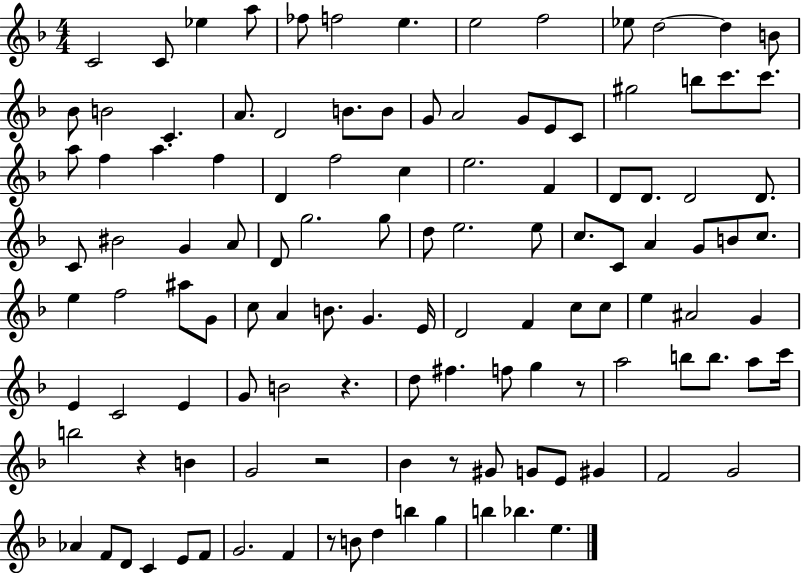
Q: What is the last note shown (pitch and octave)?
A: E5